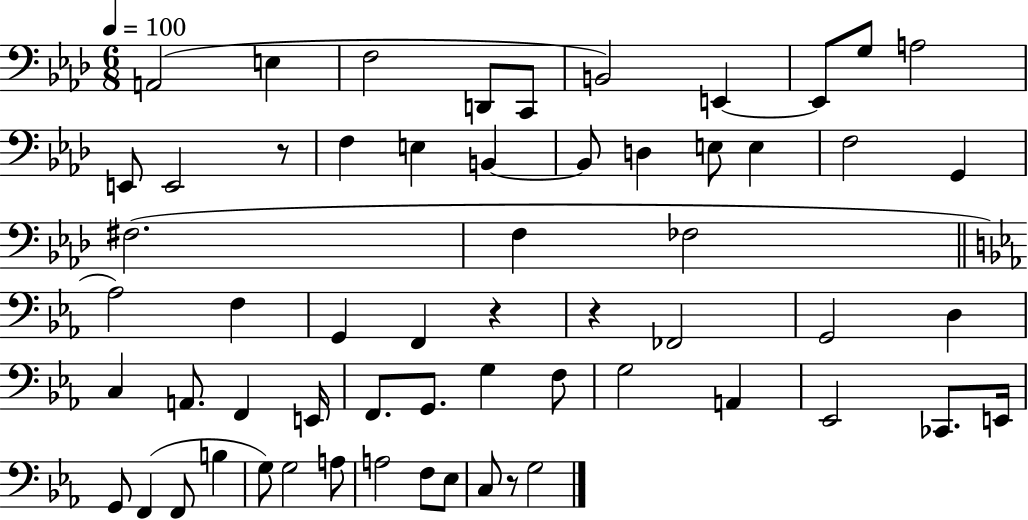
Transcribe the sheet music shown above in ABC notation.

X:1
T:
M:6/8
L:1/8
Q:1/4=100
K:Ab clef=bass
(=A,,4 =E,2 | F,4 =D,, C,, | =B,,4) =E,,2- | =E,, G, =A,4 |
=E,, =E,,4 z | F,2 =E,2 =B,,2- | =B,, =D,2 =E, =E,2 | F,4 G,,2 |
(^F,6 | F,2 _F,4 ||
K:Eb clef=bass
A,4) F,2 | G,,2 F,,2 z2 | z2 _F,,4 | G,,4 D,2 |
C,2 =A,,3/2 F,,2 =E,,/2 | F,,3/2 G,,3/2 G,2 F, | G,4 =A,,2 | E,,4 _C,,3/2 =E,,/2 |
G,, (F,,2 F,, =B,2 | G,) G,4 =A, | =A,4 F, E, | C, z G,4 |]